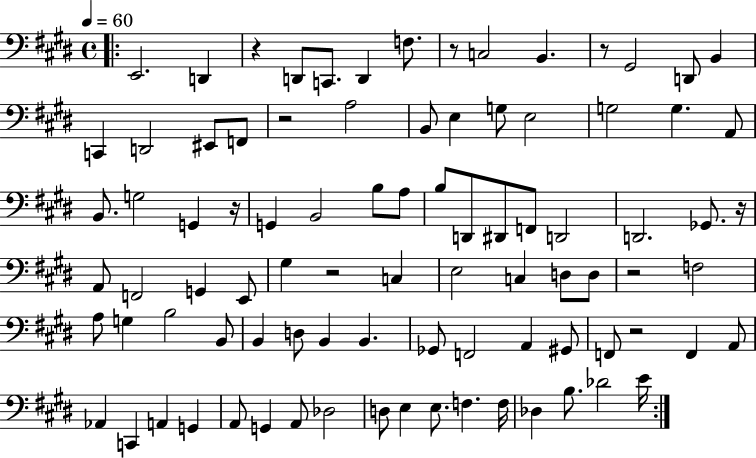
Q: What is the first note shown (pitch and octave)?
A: E2